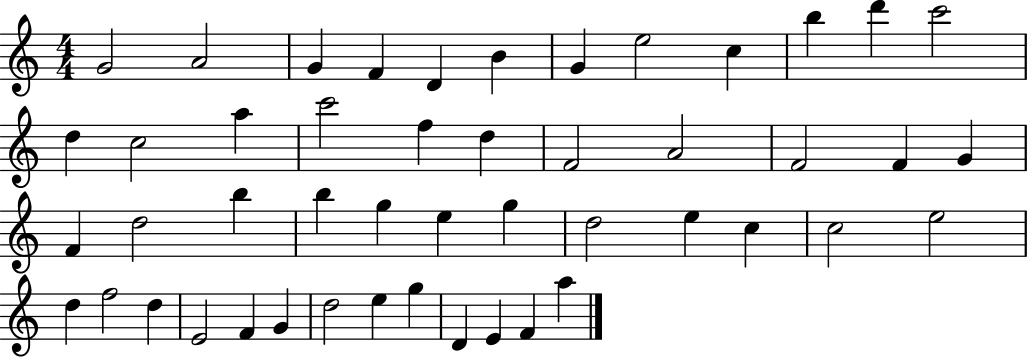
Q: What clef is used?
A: treble